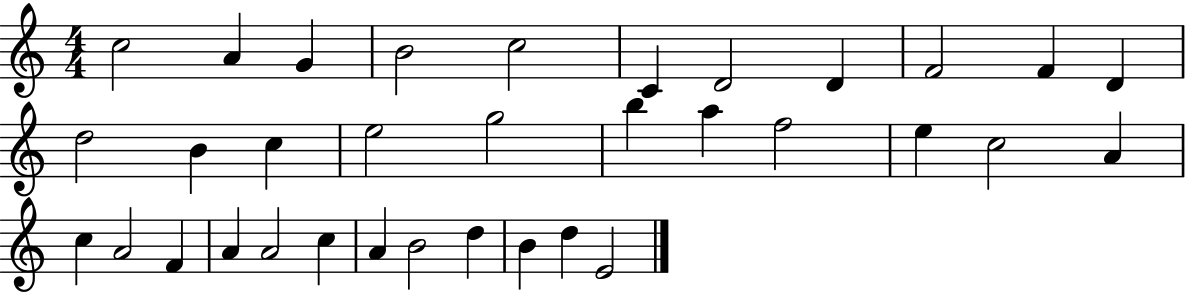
C5/h A4/q G4/q B4/h C5/h C4/q D4/h D4/q F4/h F4/q D4/q D5/h B4/q C5/q E5/h G5/h B5/q A5/q F5/h E5/q C5/h A4/q C5/q A4/h F4/q A4/q A4/h C5/q A4/q B4/h D5/q B4/q D5/q E4/h